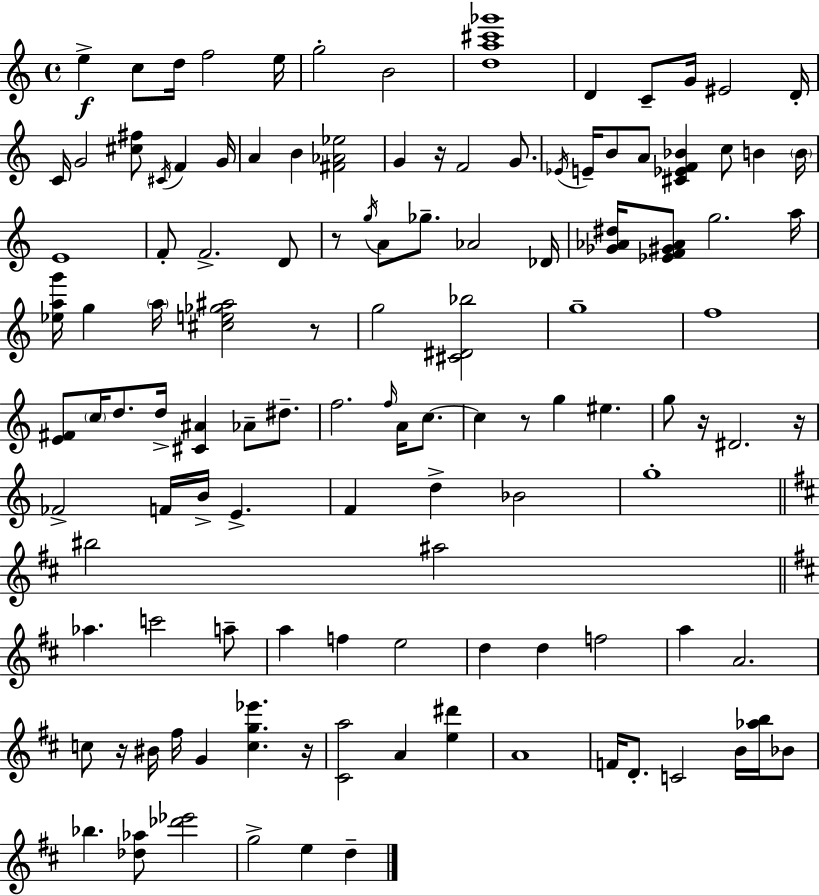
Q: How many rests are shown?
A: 8